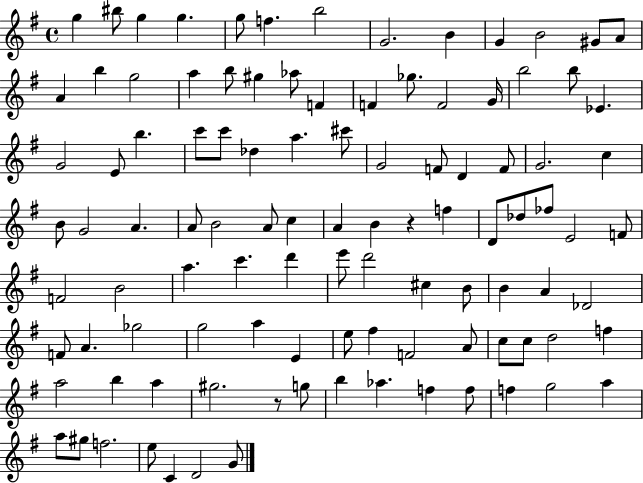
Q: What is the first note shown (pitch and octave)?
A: G5